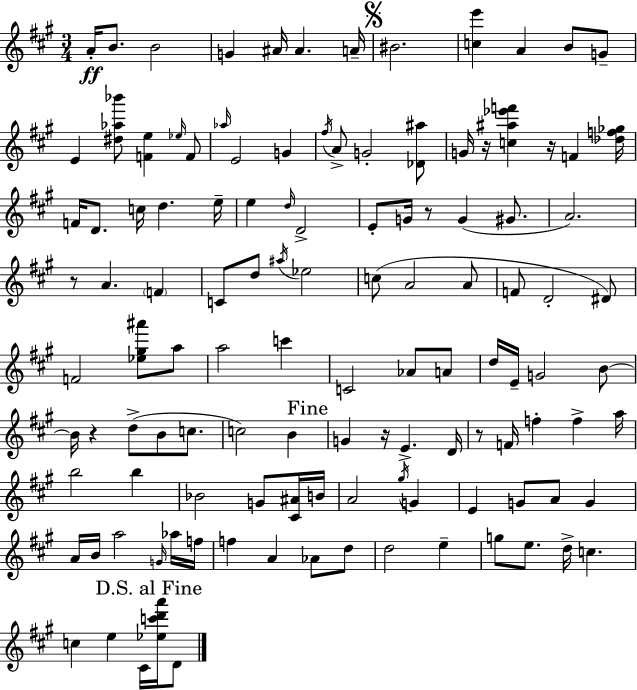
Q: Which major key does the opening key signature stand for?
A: A major